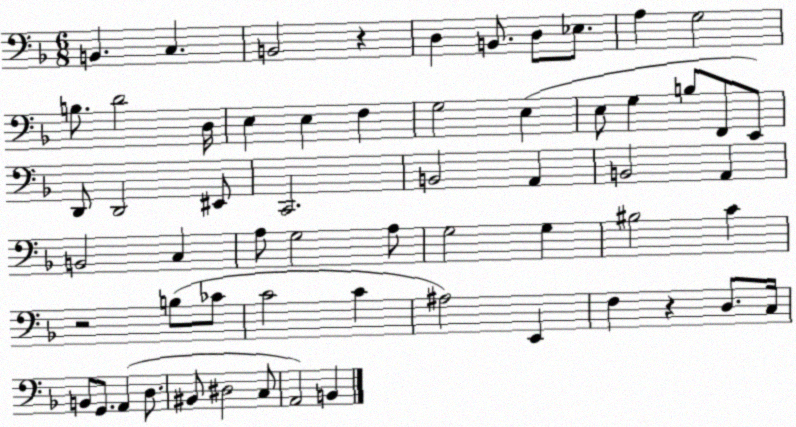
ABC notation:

X:1
T:
M:6/8
L:1/8
K:F clef=bass
=B,,3 C,3 | =B,,4 z2 | D,2 =B,,3/2 D, _E,3/2 | A,2 G,4 |
=B,3/2 D4 D,/2 | E,2 E,2 F,2 | G,4 (E,2 | E, G,2 =B, F,, E,,) |
D,, D,,4 ^E,, | C,,6 | =B,,4 A,,2 | =B,,4 A,,2 |
=B,,4 C,2 | A, G,4 A, | G,4 G,2 | ^B,4 C2 |
z4 (=B, _C | C4 C2 | ^A,4) E,,2 | F,2 z2 D,3/2 C,/2 |
=B,, G,,3/2 (A,,2 D,3/2 | ^B,, ^D,4 C, | A,,4) =B,,2 |]